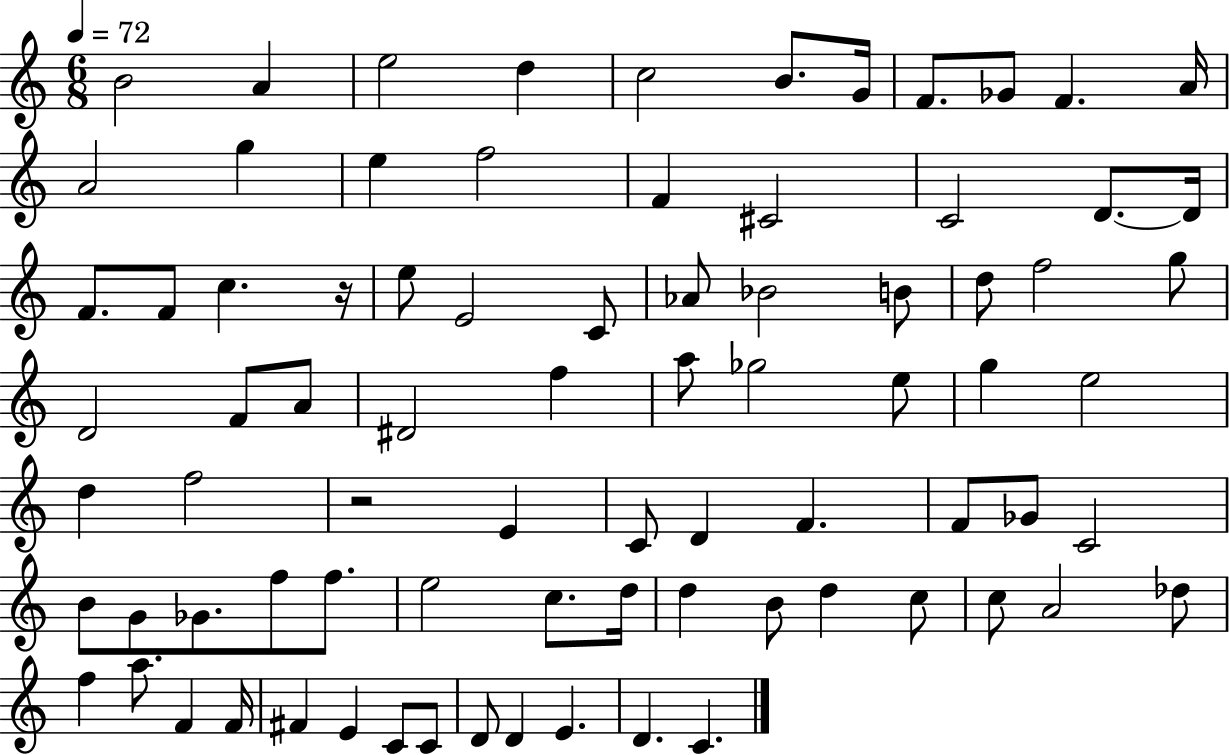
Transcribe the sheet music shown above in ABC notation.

X:1
T:
M:6/8
L:1/8
Q:1/4=72
K:C
B4 A2 | e4 d2 | c4 B3/2 G/2 | F3/2 _G F3 A/2 |
A4 g2 | e2 f4 | F2 ^C4 | C4 D3/2- D/2 |
F3/2 F c3 z/2 | e E4 C | _A _B4 =B | d f4 g |
D4 F A | ^D4 f2 | a _g4 e | g2 e4 |
d2 f4 | z4 E2 | C D2 F3 | F _G C4 |
B G _G3/2 f f3/2 | e4 c3/2 d/2 | d2 B d2 c | c A4 _d |
f2 a3/2 F2 F/2 | ^F2 E2 C C | D D2 E3 | D3 C3 |]